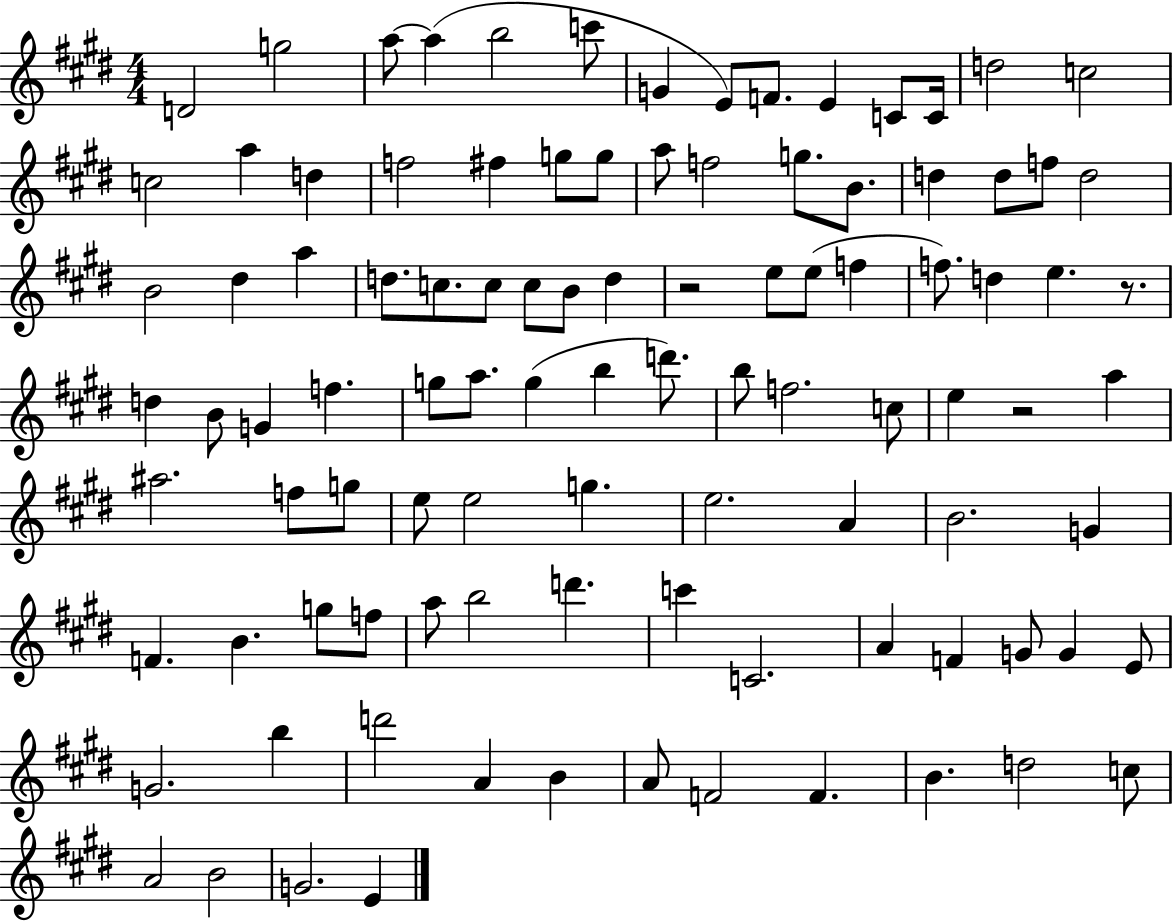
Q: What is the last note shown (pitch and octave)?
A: E4